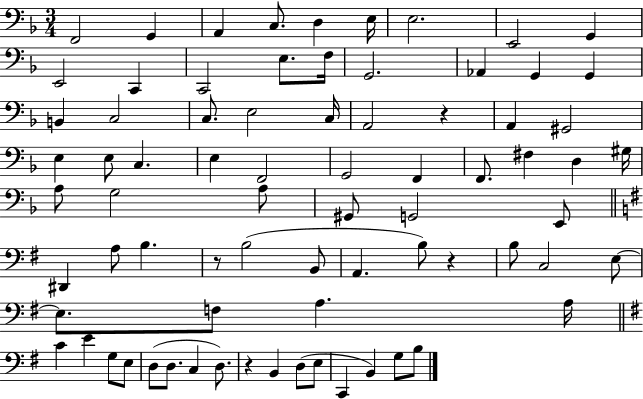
F2/h G2/q A2/q C3/e. D3/q E3/s E3/h. E2/h G2/q E2/h C2/q C2/h E3/e. F3/s G2/h. Ab2/q G2/q G2/q B2/q C3/h C3/e. E3/h C3/s A2/h R/q A2/q G#2/h E3/q E3/e C3/q. E3/q F2/h G2/h F2/q F2/e. F#3/q D3/q G#3/s A3/e G3/h A3/e G#2/e G2/h E2/e D#2/q A3/e B3/q. R/e B3/h B2/e A2/q. B3/e R/q B3/e C3/h E3/e E3/e. F3/e A3/q. A3/s C4/q E4/q G3/e E3/e D3/e D3/e. C3/q D3/e. R/q B2/q D3/e E3/e C2/q B2/q G3/e B3/e